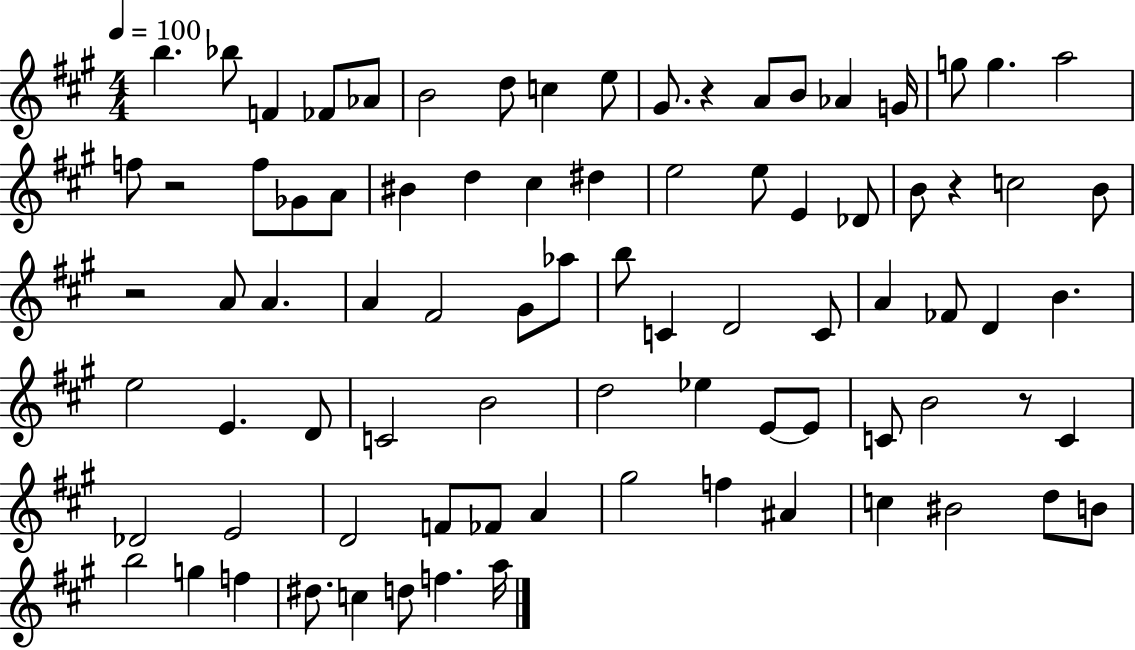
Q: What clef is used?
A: treble